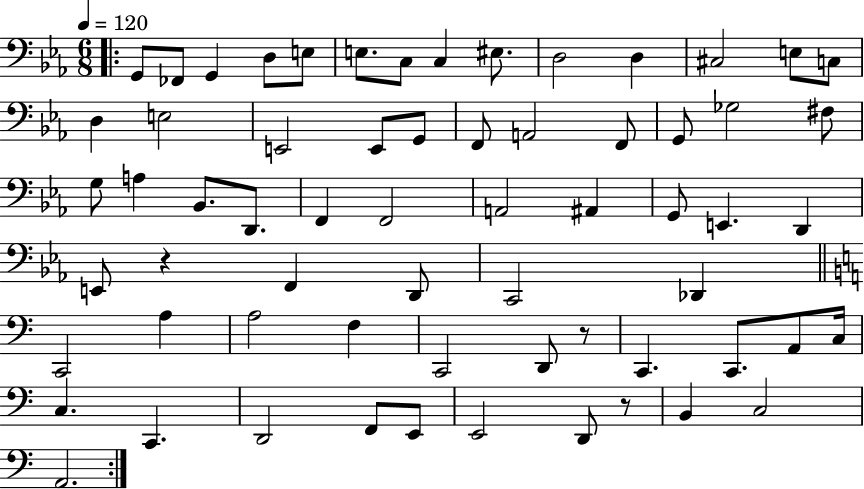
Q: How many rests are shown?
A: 3